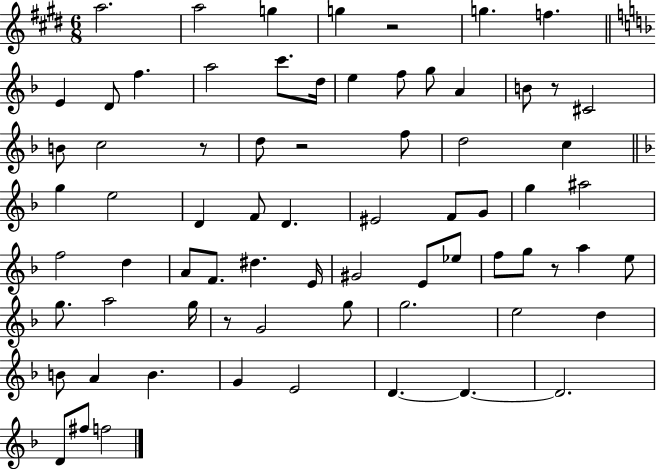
A5/h. A5/h G5/q G5/q R/h G5/q. F5/q. E4/q D4/e F5/q. A5/h C6/e. D5/s E5/q F5/e G5/e A4/q B4/e R/e C#4/h B4/e C5/h R/e D5/e R/h F5/e D5/h C5/q G5/q E5/h D4/q F4/e D4/q. E#4/h F4/e G4/e G5/q A#5/h F5/h D5/q A4/e F4/e. D#5/q. E4/s G#4/h E4/e Eb5/e F5/e G5/e R/e A5/q E5/e G5/e. A5/h G5/s R/e G4/h G5/e G5/h. E5/h D5/q B4/e A4/q B4/q. G4/q E4/h D4/q. D4/q. D4/h. D4/e F#5/e F5/h